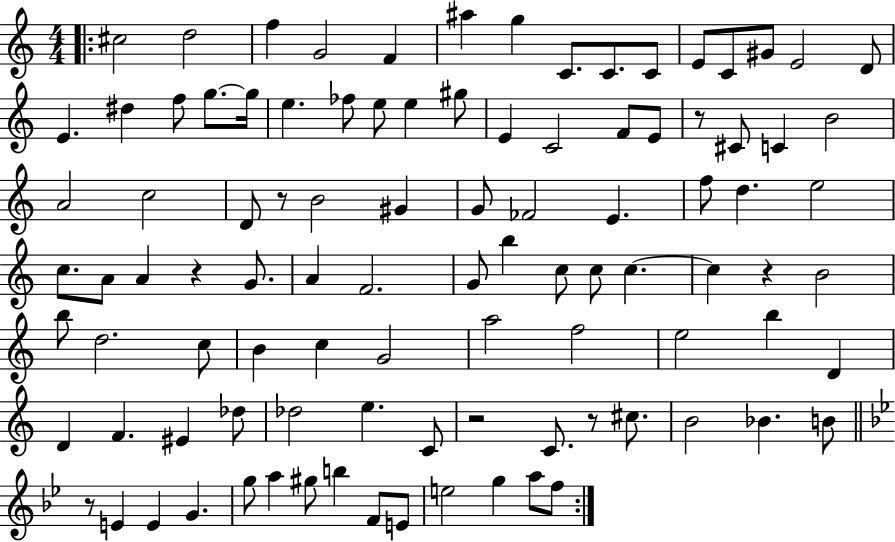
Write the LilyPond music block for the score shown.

{
  \clef treble
  \numericTimeSignature
  \time 4/4
  \key c \major
  \repeat volta 2 { \bar ".|:" cis''2 d''2 | f''4 g'2 f'4 | ais''4 g''4 c'8. c'8. c'8 | e'8 c'8 gis'8 e'2 d'8 | \break e'4. dis''4 f''8 g''8.~ g''16 | e''4. fes''8 e''8 e''4 gis''8 | e'4 c'2 f'8 e'8 | r8 cis'8 c'4 b'2 | \break a'2 c''2 | d'8 r8 b'2 gis'4 | g'8 fes'2 e'4. | f''8 d''4. e''2 | \break c''8. a'8 a'4 r4 g'8. | a'4 f'2. | g'8 b''4 c''8 c''8 c''4.~ | c''4 r4 b'2 | \break b''8 d''2. c''8 | b'4 c''4 g'2 | a''2 f''2 | e''2 b''4 d'4 | \break d'4 f'4. eis'4 des''8 | des''2 e''4. c'8 | r2 c'8. r8 cis''8. | b'2 bes'4. b'8 | \break \bar "||" \break \key bes \major r8 e'4 e'4 g'4. | g''8 a''4 gis''8 b''4 f'8 e'8 | e''2 g''4 a''8 f''8 | }
}